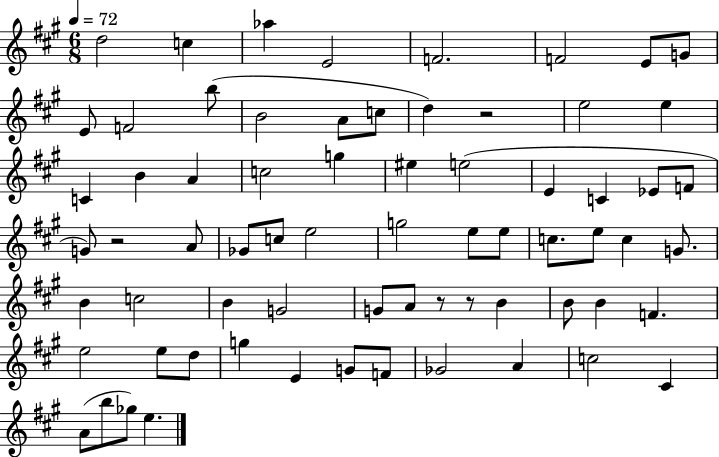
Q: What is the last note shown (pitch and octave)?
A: E5